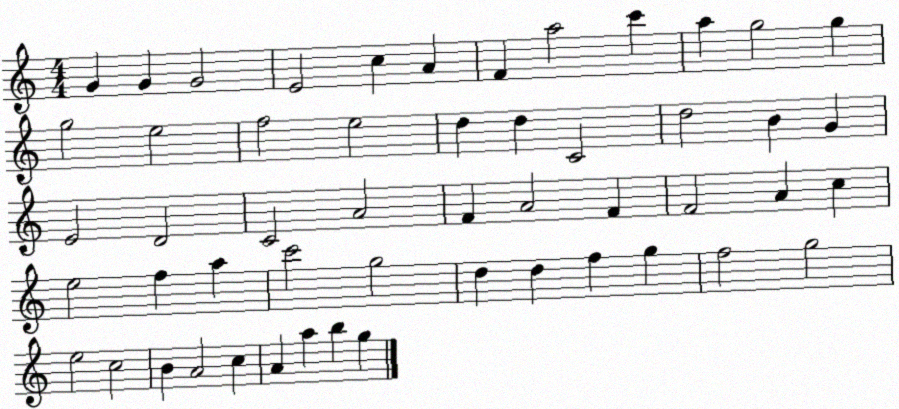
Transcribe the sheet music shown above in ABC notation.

X:1
T:
M:4/4
L:1/8
K:C
G2 G2 G4 | E4 c2 A2 | F2 a4 c'2 | a2 g4 g2 |
g4 e4 | f4 e4 | d2 d2 C4 | d4 B2 G2 |
E4 D4 | C4 A4 | F2 A4 F2 | F4 A2 c2 |
e4 f2 a2 | c'4 g4 | d2 d2 f2 g2 | f4 g4 |
e4 c4 | B2 A4 c2 | A2 a2 b2 g2 |]